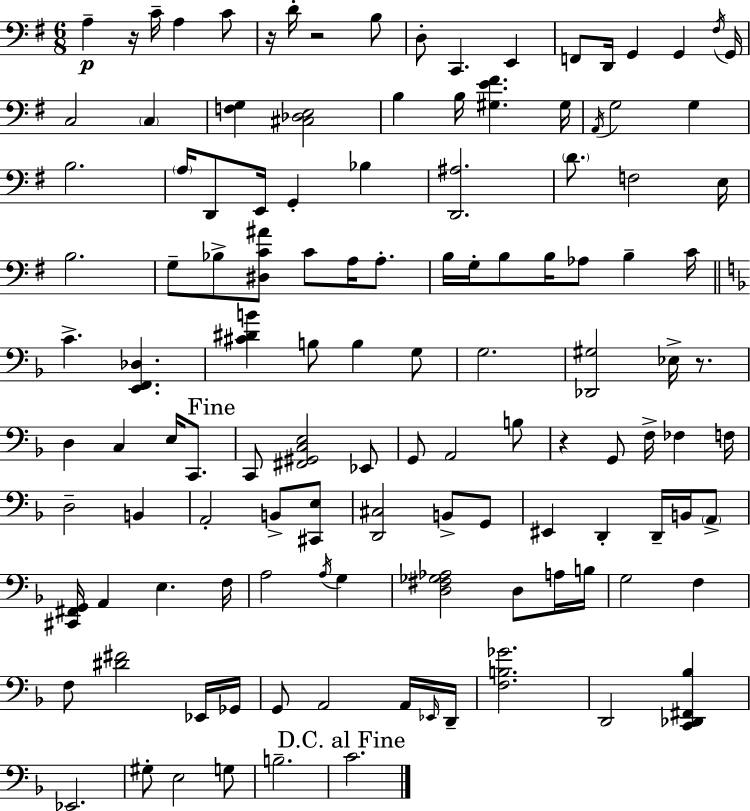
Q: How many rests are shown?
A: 5